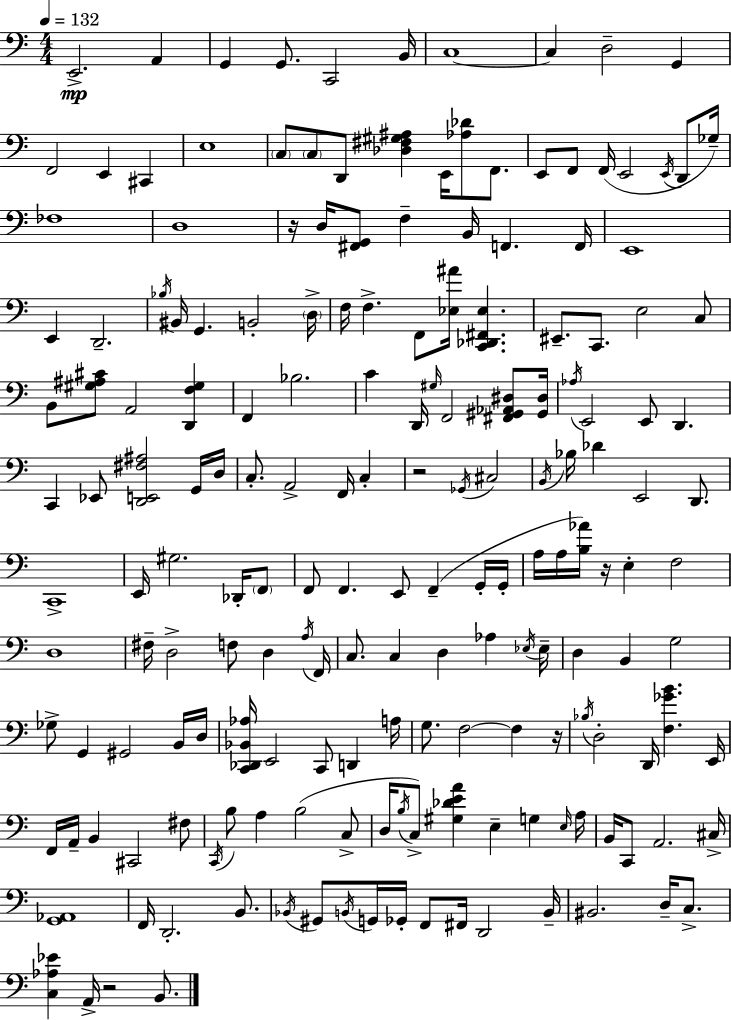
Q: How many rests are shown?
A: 5